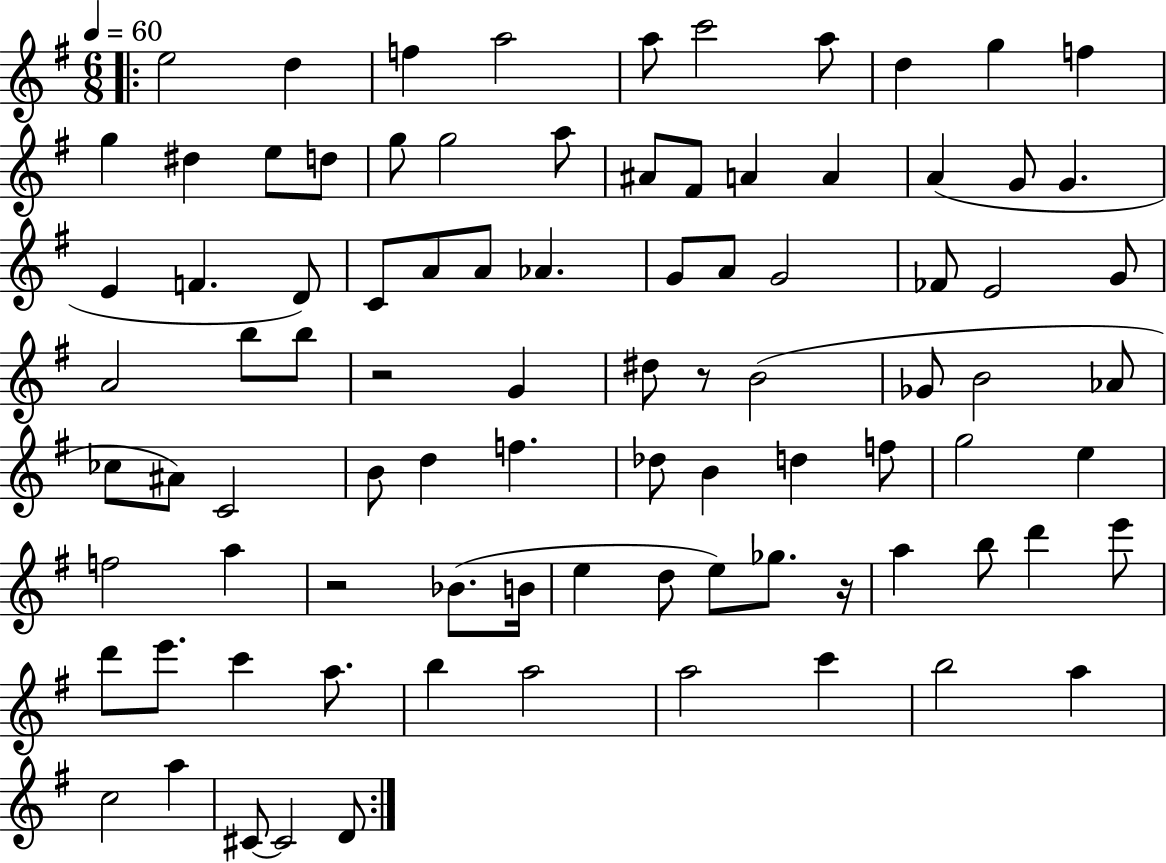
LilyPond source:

{
  \clef treble
  \numericTimeSignature
  \time 6/8
  \key g \major
  \tempo 4 = 60
  \repeat volta 2 { \bar ".|:" e''2 d''4 | f''4 a''2 | a''8 c'''2 a''8 | d''4 g''4 f''4 | \break g''4 dis''4 e''8 d''8 | g''8 g''2 a''8 | ais'8 fis'8 a'4 a'4 | a'4( g'8 g'4. | \break e'4 f'4. d'8) | c'8 a'8 a'8 aes'4. | g'8 a'8 g'2 | fes'8 e'2 g'8 | \break a'2 b''8 b''8 | r2 g'4 | dis''8 r8 b'2( | ges'8 b'2 aes'8 | \break ces''8 ais'8) c'2 | b'8 d''4 f''4. | des''8 b'4 d''4 f''8 | g''2 e''4 | \break f''2 a''4 | r2 bes'8.( b'16 | e''4 d''8 e''8) ges''8. r16 | a''4 b''8 d'''4 e'''8 | \break d'''8 e'''8. c'''4 a''8. | b''4 a''2 | a''2 c'''4 | b''2 a''4 | \break c''2 a''4 | cis'8~ cis'2 d'8 | }
}